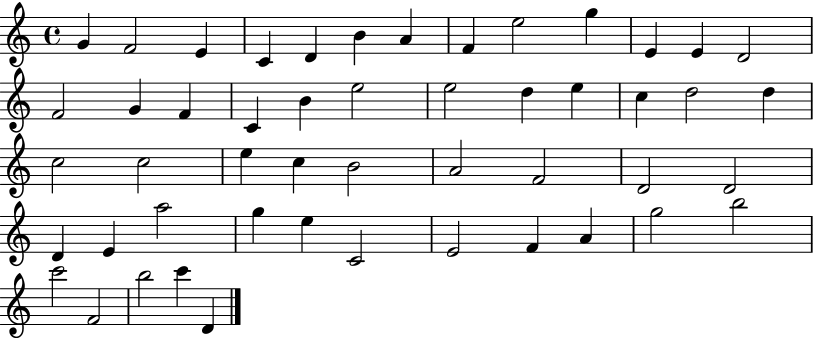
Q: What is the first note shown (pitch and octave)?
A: G4